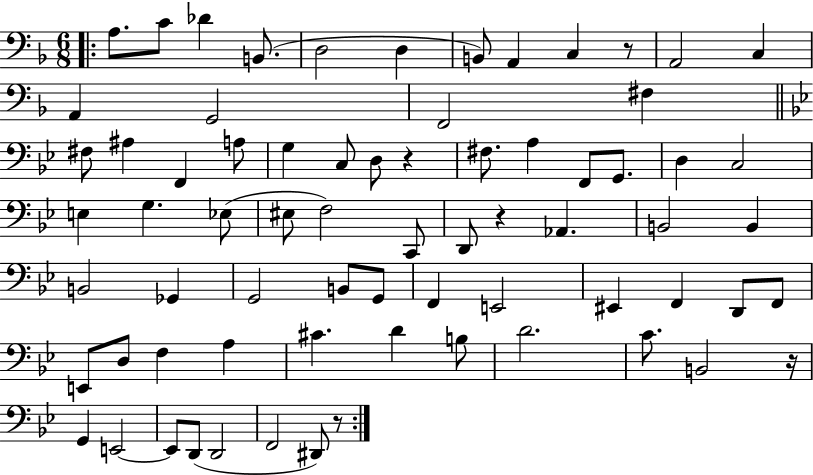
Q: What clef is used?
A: bass